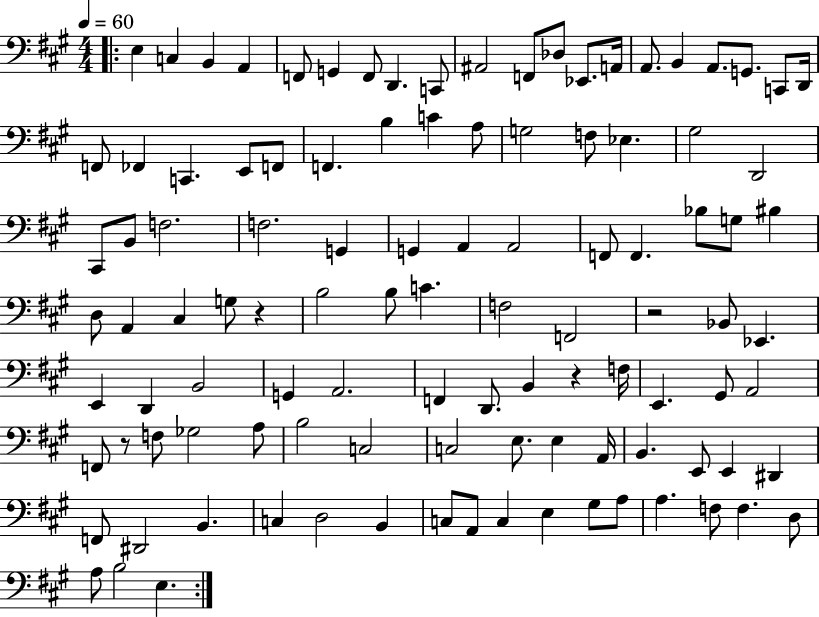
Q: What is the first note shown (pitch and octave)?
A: E3